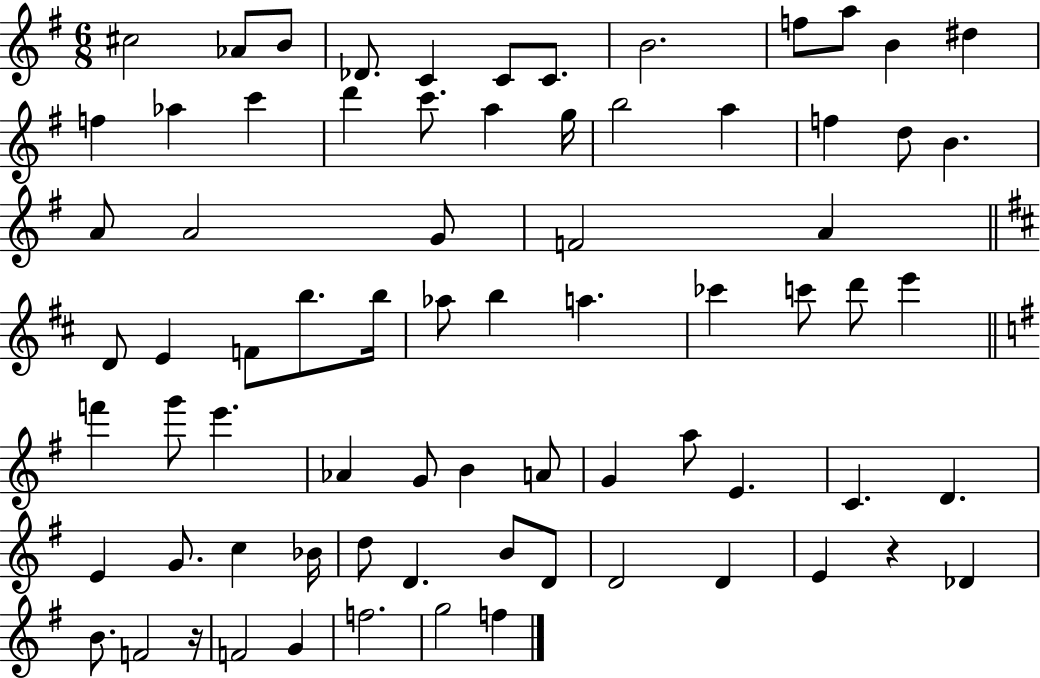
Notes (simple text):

C#5/h Ab4/e B4/e Db4/e. C4/q C4/e C4/e. B4/h. F5/e A5/e B4/q D#5/q F5/q Ab5/q C6/q D6/q C6/e. A5/q G5/s B5/h A5/q F5/q D5/e B4/q. A4/e A4/h G4/e F4/h A4/q D4/e E4/q F4/e B5/e. B5/s Ab5/e B5/q A5/q. Cb6/q C6/e D6/e E6/q F6/q G6/e E6/q. Ab4/q G4/e B4/q A4/e G4/q A5/e E4/q. C4/q. D4/q. E4/q G4/e. C5/q Bb4/s D5/e D4/q. B4/e D4/e D4/h D4/q E4/q R/q Db4/q B4/e. F4/h R/s F4/h G4/q F5/h. G5/h F5/q